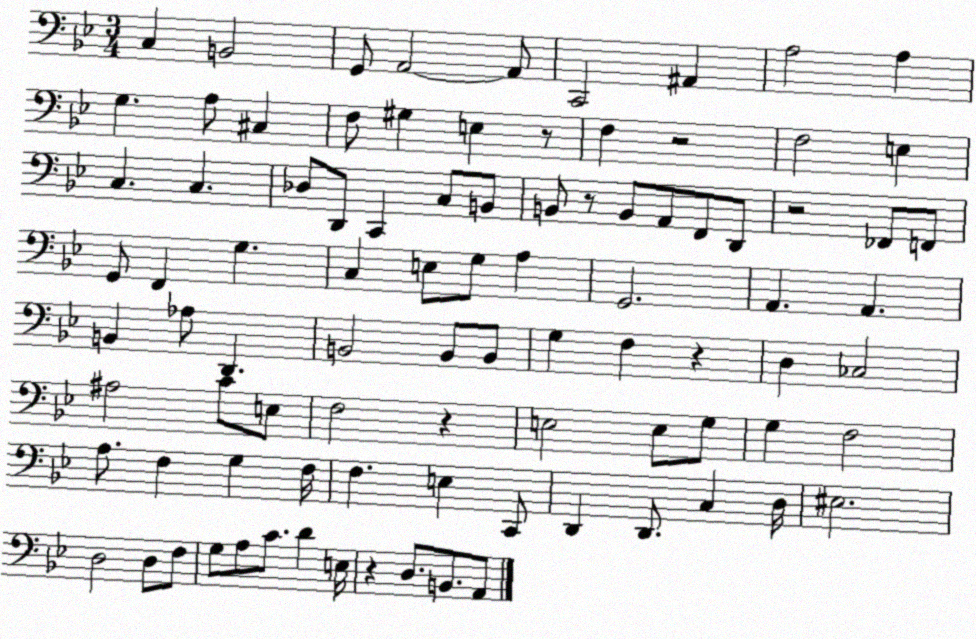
X:1
T:
M:3/4
L:1/8
K:Bb clef=bass
C,2 =B,,4 | G,, A,,4- A,, | C,,4 ^A,,2 | A,4 A,2 |
G,3 A, ^C,2 | F, ^G,2 =E,2 z | F,2 z4 | F,4 =E,2 |
C,3 C,3 | _D, =D,, C,,2 C, =B,, | =B,, z =B,, A,, F,, D,, | z4 _F,, =F,, |
G,, F,,2 G,3 | C,2 =E, G, A,2 | G,,6 | A,,3 A,,3 |
=B,,2 _A, D,,3 | =B,,4 =B,, =B,, | G,2 F,2 z2 | D,2 _C,4 |
^A,4 C =E, | F,4 z2 | =E,4 =E, G, | G,2 F,4 |
A,3/2 F,2 G,2 F,/2 | F,3 =E,2 C,, | D,,2 D,,3/2 C,2 D,/2 | ^E,6 |
D,4 D, F, | G, A, C3/2 D2 =E,/2 | z2 D,3/2 =B,,3/2 A,, |]